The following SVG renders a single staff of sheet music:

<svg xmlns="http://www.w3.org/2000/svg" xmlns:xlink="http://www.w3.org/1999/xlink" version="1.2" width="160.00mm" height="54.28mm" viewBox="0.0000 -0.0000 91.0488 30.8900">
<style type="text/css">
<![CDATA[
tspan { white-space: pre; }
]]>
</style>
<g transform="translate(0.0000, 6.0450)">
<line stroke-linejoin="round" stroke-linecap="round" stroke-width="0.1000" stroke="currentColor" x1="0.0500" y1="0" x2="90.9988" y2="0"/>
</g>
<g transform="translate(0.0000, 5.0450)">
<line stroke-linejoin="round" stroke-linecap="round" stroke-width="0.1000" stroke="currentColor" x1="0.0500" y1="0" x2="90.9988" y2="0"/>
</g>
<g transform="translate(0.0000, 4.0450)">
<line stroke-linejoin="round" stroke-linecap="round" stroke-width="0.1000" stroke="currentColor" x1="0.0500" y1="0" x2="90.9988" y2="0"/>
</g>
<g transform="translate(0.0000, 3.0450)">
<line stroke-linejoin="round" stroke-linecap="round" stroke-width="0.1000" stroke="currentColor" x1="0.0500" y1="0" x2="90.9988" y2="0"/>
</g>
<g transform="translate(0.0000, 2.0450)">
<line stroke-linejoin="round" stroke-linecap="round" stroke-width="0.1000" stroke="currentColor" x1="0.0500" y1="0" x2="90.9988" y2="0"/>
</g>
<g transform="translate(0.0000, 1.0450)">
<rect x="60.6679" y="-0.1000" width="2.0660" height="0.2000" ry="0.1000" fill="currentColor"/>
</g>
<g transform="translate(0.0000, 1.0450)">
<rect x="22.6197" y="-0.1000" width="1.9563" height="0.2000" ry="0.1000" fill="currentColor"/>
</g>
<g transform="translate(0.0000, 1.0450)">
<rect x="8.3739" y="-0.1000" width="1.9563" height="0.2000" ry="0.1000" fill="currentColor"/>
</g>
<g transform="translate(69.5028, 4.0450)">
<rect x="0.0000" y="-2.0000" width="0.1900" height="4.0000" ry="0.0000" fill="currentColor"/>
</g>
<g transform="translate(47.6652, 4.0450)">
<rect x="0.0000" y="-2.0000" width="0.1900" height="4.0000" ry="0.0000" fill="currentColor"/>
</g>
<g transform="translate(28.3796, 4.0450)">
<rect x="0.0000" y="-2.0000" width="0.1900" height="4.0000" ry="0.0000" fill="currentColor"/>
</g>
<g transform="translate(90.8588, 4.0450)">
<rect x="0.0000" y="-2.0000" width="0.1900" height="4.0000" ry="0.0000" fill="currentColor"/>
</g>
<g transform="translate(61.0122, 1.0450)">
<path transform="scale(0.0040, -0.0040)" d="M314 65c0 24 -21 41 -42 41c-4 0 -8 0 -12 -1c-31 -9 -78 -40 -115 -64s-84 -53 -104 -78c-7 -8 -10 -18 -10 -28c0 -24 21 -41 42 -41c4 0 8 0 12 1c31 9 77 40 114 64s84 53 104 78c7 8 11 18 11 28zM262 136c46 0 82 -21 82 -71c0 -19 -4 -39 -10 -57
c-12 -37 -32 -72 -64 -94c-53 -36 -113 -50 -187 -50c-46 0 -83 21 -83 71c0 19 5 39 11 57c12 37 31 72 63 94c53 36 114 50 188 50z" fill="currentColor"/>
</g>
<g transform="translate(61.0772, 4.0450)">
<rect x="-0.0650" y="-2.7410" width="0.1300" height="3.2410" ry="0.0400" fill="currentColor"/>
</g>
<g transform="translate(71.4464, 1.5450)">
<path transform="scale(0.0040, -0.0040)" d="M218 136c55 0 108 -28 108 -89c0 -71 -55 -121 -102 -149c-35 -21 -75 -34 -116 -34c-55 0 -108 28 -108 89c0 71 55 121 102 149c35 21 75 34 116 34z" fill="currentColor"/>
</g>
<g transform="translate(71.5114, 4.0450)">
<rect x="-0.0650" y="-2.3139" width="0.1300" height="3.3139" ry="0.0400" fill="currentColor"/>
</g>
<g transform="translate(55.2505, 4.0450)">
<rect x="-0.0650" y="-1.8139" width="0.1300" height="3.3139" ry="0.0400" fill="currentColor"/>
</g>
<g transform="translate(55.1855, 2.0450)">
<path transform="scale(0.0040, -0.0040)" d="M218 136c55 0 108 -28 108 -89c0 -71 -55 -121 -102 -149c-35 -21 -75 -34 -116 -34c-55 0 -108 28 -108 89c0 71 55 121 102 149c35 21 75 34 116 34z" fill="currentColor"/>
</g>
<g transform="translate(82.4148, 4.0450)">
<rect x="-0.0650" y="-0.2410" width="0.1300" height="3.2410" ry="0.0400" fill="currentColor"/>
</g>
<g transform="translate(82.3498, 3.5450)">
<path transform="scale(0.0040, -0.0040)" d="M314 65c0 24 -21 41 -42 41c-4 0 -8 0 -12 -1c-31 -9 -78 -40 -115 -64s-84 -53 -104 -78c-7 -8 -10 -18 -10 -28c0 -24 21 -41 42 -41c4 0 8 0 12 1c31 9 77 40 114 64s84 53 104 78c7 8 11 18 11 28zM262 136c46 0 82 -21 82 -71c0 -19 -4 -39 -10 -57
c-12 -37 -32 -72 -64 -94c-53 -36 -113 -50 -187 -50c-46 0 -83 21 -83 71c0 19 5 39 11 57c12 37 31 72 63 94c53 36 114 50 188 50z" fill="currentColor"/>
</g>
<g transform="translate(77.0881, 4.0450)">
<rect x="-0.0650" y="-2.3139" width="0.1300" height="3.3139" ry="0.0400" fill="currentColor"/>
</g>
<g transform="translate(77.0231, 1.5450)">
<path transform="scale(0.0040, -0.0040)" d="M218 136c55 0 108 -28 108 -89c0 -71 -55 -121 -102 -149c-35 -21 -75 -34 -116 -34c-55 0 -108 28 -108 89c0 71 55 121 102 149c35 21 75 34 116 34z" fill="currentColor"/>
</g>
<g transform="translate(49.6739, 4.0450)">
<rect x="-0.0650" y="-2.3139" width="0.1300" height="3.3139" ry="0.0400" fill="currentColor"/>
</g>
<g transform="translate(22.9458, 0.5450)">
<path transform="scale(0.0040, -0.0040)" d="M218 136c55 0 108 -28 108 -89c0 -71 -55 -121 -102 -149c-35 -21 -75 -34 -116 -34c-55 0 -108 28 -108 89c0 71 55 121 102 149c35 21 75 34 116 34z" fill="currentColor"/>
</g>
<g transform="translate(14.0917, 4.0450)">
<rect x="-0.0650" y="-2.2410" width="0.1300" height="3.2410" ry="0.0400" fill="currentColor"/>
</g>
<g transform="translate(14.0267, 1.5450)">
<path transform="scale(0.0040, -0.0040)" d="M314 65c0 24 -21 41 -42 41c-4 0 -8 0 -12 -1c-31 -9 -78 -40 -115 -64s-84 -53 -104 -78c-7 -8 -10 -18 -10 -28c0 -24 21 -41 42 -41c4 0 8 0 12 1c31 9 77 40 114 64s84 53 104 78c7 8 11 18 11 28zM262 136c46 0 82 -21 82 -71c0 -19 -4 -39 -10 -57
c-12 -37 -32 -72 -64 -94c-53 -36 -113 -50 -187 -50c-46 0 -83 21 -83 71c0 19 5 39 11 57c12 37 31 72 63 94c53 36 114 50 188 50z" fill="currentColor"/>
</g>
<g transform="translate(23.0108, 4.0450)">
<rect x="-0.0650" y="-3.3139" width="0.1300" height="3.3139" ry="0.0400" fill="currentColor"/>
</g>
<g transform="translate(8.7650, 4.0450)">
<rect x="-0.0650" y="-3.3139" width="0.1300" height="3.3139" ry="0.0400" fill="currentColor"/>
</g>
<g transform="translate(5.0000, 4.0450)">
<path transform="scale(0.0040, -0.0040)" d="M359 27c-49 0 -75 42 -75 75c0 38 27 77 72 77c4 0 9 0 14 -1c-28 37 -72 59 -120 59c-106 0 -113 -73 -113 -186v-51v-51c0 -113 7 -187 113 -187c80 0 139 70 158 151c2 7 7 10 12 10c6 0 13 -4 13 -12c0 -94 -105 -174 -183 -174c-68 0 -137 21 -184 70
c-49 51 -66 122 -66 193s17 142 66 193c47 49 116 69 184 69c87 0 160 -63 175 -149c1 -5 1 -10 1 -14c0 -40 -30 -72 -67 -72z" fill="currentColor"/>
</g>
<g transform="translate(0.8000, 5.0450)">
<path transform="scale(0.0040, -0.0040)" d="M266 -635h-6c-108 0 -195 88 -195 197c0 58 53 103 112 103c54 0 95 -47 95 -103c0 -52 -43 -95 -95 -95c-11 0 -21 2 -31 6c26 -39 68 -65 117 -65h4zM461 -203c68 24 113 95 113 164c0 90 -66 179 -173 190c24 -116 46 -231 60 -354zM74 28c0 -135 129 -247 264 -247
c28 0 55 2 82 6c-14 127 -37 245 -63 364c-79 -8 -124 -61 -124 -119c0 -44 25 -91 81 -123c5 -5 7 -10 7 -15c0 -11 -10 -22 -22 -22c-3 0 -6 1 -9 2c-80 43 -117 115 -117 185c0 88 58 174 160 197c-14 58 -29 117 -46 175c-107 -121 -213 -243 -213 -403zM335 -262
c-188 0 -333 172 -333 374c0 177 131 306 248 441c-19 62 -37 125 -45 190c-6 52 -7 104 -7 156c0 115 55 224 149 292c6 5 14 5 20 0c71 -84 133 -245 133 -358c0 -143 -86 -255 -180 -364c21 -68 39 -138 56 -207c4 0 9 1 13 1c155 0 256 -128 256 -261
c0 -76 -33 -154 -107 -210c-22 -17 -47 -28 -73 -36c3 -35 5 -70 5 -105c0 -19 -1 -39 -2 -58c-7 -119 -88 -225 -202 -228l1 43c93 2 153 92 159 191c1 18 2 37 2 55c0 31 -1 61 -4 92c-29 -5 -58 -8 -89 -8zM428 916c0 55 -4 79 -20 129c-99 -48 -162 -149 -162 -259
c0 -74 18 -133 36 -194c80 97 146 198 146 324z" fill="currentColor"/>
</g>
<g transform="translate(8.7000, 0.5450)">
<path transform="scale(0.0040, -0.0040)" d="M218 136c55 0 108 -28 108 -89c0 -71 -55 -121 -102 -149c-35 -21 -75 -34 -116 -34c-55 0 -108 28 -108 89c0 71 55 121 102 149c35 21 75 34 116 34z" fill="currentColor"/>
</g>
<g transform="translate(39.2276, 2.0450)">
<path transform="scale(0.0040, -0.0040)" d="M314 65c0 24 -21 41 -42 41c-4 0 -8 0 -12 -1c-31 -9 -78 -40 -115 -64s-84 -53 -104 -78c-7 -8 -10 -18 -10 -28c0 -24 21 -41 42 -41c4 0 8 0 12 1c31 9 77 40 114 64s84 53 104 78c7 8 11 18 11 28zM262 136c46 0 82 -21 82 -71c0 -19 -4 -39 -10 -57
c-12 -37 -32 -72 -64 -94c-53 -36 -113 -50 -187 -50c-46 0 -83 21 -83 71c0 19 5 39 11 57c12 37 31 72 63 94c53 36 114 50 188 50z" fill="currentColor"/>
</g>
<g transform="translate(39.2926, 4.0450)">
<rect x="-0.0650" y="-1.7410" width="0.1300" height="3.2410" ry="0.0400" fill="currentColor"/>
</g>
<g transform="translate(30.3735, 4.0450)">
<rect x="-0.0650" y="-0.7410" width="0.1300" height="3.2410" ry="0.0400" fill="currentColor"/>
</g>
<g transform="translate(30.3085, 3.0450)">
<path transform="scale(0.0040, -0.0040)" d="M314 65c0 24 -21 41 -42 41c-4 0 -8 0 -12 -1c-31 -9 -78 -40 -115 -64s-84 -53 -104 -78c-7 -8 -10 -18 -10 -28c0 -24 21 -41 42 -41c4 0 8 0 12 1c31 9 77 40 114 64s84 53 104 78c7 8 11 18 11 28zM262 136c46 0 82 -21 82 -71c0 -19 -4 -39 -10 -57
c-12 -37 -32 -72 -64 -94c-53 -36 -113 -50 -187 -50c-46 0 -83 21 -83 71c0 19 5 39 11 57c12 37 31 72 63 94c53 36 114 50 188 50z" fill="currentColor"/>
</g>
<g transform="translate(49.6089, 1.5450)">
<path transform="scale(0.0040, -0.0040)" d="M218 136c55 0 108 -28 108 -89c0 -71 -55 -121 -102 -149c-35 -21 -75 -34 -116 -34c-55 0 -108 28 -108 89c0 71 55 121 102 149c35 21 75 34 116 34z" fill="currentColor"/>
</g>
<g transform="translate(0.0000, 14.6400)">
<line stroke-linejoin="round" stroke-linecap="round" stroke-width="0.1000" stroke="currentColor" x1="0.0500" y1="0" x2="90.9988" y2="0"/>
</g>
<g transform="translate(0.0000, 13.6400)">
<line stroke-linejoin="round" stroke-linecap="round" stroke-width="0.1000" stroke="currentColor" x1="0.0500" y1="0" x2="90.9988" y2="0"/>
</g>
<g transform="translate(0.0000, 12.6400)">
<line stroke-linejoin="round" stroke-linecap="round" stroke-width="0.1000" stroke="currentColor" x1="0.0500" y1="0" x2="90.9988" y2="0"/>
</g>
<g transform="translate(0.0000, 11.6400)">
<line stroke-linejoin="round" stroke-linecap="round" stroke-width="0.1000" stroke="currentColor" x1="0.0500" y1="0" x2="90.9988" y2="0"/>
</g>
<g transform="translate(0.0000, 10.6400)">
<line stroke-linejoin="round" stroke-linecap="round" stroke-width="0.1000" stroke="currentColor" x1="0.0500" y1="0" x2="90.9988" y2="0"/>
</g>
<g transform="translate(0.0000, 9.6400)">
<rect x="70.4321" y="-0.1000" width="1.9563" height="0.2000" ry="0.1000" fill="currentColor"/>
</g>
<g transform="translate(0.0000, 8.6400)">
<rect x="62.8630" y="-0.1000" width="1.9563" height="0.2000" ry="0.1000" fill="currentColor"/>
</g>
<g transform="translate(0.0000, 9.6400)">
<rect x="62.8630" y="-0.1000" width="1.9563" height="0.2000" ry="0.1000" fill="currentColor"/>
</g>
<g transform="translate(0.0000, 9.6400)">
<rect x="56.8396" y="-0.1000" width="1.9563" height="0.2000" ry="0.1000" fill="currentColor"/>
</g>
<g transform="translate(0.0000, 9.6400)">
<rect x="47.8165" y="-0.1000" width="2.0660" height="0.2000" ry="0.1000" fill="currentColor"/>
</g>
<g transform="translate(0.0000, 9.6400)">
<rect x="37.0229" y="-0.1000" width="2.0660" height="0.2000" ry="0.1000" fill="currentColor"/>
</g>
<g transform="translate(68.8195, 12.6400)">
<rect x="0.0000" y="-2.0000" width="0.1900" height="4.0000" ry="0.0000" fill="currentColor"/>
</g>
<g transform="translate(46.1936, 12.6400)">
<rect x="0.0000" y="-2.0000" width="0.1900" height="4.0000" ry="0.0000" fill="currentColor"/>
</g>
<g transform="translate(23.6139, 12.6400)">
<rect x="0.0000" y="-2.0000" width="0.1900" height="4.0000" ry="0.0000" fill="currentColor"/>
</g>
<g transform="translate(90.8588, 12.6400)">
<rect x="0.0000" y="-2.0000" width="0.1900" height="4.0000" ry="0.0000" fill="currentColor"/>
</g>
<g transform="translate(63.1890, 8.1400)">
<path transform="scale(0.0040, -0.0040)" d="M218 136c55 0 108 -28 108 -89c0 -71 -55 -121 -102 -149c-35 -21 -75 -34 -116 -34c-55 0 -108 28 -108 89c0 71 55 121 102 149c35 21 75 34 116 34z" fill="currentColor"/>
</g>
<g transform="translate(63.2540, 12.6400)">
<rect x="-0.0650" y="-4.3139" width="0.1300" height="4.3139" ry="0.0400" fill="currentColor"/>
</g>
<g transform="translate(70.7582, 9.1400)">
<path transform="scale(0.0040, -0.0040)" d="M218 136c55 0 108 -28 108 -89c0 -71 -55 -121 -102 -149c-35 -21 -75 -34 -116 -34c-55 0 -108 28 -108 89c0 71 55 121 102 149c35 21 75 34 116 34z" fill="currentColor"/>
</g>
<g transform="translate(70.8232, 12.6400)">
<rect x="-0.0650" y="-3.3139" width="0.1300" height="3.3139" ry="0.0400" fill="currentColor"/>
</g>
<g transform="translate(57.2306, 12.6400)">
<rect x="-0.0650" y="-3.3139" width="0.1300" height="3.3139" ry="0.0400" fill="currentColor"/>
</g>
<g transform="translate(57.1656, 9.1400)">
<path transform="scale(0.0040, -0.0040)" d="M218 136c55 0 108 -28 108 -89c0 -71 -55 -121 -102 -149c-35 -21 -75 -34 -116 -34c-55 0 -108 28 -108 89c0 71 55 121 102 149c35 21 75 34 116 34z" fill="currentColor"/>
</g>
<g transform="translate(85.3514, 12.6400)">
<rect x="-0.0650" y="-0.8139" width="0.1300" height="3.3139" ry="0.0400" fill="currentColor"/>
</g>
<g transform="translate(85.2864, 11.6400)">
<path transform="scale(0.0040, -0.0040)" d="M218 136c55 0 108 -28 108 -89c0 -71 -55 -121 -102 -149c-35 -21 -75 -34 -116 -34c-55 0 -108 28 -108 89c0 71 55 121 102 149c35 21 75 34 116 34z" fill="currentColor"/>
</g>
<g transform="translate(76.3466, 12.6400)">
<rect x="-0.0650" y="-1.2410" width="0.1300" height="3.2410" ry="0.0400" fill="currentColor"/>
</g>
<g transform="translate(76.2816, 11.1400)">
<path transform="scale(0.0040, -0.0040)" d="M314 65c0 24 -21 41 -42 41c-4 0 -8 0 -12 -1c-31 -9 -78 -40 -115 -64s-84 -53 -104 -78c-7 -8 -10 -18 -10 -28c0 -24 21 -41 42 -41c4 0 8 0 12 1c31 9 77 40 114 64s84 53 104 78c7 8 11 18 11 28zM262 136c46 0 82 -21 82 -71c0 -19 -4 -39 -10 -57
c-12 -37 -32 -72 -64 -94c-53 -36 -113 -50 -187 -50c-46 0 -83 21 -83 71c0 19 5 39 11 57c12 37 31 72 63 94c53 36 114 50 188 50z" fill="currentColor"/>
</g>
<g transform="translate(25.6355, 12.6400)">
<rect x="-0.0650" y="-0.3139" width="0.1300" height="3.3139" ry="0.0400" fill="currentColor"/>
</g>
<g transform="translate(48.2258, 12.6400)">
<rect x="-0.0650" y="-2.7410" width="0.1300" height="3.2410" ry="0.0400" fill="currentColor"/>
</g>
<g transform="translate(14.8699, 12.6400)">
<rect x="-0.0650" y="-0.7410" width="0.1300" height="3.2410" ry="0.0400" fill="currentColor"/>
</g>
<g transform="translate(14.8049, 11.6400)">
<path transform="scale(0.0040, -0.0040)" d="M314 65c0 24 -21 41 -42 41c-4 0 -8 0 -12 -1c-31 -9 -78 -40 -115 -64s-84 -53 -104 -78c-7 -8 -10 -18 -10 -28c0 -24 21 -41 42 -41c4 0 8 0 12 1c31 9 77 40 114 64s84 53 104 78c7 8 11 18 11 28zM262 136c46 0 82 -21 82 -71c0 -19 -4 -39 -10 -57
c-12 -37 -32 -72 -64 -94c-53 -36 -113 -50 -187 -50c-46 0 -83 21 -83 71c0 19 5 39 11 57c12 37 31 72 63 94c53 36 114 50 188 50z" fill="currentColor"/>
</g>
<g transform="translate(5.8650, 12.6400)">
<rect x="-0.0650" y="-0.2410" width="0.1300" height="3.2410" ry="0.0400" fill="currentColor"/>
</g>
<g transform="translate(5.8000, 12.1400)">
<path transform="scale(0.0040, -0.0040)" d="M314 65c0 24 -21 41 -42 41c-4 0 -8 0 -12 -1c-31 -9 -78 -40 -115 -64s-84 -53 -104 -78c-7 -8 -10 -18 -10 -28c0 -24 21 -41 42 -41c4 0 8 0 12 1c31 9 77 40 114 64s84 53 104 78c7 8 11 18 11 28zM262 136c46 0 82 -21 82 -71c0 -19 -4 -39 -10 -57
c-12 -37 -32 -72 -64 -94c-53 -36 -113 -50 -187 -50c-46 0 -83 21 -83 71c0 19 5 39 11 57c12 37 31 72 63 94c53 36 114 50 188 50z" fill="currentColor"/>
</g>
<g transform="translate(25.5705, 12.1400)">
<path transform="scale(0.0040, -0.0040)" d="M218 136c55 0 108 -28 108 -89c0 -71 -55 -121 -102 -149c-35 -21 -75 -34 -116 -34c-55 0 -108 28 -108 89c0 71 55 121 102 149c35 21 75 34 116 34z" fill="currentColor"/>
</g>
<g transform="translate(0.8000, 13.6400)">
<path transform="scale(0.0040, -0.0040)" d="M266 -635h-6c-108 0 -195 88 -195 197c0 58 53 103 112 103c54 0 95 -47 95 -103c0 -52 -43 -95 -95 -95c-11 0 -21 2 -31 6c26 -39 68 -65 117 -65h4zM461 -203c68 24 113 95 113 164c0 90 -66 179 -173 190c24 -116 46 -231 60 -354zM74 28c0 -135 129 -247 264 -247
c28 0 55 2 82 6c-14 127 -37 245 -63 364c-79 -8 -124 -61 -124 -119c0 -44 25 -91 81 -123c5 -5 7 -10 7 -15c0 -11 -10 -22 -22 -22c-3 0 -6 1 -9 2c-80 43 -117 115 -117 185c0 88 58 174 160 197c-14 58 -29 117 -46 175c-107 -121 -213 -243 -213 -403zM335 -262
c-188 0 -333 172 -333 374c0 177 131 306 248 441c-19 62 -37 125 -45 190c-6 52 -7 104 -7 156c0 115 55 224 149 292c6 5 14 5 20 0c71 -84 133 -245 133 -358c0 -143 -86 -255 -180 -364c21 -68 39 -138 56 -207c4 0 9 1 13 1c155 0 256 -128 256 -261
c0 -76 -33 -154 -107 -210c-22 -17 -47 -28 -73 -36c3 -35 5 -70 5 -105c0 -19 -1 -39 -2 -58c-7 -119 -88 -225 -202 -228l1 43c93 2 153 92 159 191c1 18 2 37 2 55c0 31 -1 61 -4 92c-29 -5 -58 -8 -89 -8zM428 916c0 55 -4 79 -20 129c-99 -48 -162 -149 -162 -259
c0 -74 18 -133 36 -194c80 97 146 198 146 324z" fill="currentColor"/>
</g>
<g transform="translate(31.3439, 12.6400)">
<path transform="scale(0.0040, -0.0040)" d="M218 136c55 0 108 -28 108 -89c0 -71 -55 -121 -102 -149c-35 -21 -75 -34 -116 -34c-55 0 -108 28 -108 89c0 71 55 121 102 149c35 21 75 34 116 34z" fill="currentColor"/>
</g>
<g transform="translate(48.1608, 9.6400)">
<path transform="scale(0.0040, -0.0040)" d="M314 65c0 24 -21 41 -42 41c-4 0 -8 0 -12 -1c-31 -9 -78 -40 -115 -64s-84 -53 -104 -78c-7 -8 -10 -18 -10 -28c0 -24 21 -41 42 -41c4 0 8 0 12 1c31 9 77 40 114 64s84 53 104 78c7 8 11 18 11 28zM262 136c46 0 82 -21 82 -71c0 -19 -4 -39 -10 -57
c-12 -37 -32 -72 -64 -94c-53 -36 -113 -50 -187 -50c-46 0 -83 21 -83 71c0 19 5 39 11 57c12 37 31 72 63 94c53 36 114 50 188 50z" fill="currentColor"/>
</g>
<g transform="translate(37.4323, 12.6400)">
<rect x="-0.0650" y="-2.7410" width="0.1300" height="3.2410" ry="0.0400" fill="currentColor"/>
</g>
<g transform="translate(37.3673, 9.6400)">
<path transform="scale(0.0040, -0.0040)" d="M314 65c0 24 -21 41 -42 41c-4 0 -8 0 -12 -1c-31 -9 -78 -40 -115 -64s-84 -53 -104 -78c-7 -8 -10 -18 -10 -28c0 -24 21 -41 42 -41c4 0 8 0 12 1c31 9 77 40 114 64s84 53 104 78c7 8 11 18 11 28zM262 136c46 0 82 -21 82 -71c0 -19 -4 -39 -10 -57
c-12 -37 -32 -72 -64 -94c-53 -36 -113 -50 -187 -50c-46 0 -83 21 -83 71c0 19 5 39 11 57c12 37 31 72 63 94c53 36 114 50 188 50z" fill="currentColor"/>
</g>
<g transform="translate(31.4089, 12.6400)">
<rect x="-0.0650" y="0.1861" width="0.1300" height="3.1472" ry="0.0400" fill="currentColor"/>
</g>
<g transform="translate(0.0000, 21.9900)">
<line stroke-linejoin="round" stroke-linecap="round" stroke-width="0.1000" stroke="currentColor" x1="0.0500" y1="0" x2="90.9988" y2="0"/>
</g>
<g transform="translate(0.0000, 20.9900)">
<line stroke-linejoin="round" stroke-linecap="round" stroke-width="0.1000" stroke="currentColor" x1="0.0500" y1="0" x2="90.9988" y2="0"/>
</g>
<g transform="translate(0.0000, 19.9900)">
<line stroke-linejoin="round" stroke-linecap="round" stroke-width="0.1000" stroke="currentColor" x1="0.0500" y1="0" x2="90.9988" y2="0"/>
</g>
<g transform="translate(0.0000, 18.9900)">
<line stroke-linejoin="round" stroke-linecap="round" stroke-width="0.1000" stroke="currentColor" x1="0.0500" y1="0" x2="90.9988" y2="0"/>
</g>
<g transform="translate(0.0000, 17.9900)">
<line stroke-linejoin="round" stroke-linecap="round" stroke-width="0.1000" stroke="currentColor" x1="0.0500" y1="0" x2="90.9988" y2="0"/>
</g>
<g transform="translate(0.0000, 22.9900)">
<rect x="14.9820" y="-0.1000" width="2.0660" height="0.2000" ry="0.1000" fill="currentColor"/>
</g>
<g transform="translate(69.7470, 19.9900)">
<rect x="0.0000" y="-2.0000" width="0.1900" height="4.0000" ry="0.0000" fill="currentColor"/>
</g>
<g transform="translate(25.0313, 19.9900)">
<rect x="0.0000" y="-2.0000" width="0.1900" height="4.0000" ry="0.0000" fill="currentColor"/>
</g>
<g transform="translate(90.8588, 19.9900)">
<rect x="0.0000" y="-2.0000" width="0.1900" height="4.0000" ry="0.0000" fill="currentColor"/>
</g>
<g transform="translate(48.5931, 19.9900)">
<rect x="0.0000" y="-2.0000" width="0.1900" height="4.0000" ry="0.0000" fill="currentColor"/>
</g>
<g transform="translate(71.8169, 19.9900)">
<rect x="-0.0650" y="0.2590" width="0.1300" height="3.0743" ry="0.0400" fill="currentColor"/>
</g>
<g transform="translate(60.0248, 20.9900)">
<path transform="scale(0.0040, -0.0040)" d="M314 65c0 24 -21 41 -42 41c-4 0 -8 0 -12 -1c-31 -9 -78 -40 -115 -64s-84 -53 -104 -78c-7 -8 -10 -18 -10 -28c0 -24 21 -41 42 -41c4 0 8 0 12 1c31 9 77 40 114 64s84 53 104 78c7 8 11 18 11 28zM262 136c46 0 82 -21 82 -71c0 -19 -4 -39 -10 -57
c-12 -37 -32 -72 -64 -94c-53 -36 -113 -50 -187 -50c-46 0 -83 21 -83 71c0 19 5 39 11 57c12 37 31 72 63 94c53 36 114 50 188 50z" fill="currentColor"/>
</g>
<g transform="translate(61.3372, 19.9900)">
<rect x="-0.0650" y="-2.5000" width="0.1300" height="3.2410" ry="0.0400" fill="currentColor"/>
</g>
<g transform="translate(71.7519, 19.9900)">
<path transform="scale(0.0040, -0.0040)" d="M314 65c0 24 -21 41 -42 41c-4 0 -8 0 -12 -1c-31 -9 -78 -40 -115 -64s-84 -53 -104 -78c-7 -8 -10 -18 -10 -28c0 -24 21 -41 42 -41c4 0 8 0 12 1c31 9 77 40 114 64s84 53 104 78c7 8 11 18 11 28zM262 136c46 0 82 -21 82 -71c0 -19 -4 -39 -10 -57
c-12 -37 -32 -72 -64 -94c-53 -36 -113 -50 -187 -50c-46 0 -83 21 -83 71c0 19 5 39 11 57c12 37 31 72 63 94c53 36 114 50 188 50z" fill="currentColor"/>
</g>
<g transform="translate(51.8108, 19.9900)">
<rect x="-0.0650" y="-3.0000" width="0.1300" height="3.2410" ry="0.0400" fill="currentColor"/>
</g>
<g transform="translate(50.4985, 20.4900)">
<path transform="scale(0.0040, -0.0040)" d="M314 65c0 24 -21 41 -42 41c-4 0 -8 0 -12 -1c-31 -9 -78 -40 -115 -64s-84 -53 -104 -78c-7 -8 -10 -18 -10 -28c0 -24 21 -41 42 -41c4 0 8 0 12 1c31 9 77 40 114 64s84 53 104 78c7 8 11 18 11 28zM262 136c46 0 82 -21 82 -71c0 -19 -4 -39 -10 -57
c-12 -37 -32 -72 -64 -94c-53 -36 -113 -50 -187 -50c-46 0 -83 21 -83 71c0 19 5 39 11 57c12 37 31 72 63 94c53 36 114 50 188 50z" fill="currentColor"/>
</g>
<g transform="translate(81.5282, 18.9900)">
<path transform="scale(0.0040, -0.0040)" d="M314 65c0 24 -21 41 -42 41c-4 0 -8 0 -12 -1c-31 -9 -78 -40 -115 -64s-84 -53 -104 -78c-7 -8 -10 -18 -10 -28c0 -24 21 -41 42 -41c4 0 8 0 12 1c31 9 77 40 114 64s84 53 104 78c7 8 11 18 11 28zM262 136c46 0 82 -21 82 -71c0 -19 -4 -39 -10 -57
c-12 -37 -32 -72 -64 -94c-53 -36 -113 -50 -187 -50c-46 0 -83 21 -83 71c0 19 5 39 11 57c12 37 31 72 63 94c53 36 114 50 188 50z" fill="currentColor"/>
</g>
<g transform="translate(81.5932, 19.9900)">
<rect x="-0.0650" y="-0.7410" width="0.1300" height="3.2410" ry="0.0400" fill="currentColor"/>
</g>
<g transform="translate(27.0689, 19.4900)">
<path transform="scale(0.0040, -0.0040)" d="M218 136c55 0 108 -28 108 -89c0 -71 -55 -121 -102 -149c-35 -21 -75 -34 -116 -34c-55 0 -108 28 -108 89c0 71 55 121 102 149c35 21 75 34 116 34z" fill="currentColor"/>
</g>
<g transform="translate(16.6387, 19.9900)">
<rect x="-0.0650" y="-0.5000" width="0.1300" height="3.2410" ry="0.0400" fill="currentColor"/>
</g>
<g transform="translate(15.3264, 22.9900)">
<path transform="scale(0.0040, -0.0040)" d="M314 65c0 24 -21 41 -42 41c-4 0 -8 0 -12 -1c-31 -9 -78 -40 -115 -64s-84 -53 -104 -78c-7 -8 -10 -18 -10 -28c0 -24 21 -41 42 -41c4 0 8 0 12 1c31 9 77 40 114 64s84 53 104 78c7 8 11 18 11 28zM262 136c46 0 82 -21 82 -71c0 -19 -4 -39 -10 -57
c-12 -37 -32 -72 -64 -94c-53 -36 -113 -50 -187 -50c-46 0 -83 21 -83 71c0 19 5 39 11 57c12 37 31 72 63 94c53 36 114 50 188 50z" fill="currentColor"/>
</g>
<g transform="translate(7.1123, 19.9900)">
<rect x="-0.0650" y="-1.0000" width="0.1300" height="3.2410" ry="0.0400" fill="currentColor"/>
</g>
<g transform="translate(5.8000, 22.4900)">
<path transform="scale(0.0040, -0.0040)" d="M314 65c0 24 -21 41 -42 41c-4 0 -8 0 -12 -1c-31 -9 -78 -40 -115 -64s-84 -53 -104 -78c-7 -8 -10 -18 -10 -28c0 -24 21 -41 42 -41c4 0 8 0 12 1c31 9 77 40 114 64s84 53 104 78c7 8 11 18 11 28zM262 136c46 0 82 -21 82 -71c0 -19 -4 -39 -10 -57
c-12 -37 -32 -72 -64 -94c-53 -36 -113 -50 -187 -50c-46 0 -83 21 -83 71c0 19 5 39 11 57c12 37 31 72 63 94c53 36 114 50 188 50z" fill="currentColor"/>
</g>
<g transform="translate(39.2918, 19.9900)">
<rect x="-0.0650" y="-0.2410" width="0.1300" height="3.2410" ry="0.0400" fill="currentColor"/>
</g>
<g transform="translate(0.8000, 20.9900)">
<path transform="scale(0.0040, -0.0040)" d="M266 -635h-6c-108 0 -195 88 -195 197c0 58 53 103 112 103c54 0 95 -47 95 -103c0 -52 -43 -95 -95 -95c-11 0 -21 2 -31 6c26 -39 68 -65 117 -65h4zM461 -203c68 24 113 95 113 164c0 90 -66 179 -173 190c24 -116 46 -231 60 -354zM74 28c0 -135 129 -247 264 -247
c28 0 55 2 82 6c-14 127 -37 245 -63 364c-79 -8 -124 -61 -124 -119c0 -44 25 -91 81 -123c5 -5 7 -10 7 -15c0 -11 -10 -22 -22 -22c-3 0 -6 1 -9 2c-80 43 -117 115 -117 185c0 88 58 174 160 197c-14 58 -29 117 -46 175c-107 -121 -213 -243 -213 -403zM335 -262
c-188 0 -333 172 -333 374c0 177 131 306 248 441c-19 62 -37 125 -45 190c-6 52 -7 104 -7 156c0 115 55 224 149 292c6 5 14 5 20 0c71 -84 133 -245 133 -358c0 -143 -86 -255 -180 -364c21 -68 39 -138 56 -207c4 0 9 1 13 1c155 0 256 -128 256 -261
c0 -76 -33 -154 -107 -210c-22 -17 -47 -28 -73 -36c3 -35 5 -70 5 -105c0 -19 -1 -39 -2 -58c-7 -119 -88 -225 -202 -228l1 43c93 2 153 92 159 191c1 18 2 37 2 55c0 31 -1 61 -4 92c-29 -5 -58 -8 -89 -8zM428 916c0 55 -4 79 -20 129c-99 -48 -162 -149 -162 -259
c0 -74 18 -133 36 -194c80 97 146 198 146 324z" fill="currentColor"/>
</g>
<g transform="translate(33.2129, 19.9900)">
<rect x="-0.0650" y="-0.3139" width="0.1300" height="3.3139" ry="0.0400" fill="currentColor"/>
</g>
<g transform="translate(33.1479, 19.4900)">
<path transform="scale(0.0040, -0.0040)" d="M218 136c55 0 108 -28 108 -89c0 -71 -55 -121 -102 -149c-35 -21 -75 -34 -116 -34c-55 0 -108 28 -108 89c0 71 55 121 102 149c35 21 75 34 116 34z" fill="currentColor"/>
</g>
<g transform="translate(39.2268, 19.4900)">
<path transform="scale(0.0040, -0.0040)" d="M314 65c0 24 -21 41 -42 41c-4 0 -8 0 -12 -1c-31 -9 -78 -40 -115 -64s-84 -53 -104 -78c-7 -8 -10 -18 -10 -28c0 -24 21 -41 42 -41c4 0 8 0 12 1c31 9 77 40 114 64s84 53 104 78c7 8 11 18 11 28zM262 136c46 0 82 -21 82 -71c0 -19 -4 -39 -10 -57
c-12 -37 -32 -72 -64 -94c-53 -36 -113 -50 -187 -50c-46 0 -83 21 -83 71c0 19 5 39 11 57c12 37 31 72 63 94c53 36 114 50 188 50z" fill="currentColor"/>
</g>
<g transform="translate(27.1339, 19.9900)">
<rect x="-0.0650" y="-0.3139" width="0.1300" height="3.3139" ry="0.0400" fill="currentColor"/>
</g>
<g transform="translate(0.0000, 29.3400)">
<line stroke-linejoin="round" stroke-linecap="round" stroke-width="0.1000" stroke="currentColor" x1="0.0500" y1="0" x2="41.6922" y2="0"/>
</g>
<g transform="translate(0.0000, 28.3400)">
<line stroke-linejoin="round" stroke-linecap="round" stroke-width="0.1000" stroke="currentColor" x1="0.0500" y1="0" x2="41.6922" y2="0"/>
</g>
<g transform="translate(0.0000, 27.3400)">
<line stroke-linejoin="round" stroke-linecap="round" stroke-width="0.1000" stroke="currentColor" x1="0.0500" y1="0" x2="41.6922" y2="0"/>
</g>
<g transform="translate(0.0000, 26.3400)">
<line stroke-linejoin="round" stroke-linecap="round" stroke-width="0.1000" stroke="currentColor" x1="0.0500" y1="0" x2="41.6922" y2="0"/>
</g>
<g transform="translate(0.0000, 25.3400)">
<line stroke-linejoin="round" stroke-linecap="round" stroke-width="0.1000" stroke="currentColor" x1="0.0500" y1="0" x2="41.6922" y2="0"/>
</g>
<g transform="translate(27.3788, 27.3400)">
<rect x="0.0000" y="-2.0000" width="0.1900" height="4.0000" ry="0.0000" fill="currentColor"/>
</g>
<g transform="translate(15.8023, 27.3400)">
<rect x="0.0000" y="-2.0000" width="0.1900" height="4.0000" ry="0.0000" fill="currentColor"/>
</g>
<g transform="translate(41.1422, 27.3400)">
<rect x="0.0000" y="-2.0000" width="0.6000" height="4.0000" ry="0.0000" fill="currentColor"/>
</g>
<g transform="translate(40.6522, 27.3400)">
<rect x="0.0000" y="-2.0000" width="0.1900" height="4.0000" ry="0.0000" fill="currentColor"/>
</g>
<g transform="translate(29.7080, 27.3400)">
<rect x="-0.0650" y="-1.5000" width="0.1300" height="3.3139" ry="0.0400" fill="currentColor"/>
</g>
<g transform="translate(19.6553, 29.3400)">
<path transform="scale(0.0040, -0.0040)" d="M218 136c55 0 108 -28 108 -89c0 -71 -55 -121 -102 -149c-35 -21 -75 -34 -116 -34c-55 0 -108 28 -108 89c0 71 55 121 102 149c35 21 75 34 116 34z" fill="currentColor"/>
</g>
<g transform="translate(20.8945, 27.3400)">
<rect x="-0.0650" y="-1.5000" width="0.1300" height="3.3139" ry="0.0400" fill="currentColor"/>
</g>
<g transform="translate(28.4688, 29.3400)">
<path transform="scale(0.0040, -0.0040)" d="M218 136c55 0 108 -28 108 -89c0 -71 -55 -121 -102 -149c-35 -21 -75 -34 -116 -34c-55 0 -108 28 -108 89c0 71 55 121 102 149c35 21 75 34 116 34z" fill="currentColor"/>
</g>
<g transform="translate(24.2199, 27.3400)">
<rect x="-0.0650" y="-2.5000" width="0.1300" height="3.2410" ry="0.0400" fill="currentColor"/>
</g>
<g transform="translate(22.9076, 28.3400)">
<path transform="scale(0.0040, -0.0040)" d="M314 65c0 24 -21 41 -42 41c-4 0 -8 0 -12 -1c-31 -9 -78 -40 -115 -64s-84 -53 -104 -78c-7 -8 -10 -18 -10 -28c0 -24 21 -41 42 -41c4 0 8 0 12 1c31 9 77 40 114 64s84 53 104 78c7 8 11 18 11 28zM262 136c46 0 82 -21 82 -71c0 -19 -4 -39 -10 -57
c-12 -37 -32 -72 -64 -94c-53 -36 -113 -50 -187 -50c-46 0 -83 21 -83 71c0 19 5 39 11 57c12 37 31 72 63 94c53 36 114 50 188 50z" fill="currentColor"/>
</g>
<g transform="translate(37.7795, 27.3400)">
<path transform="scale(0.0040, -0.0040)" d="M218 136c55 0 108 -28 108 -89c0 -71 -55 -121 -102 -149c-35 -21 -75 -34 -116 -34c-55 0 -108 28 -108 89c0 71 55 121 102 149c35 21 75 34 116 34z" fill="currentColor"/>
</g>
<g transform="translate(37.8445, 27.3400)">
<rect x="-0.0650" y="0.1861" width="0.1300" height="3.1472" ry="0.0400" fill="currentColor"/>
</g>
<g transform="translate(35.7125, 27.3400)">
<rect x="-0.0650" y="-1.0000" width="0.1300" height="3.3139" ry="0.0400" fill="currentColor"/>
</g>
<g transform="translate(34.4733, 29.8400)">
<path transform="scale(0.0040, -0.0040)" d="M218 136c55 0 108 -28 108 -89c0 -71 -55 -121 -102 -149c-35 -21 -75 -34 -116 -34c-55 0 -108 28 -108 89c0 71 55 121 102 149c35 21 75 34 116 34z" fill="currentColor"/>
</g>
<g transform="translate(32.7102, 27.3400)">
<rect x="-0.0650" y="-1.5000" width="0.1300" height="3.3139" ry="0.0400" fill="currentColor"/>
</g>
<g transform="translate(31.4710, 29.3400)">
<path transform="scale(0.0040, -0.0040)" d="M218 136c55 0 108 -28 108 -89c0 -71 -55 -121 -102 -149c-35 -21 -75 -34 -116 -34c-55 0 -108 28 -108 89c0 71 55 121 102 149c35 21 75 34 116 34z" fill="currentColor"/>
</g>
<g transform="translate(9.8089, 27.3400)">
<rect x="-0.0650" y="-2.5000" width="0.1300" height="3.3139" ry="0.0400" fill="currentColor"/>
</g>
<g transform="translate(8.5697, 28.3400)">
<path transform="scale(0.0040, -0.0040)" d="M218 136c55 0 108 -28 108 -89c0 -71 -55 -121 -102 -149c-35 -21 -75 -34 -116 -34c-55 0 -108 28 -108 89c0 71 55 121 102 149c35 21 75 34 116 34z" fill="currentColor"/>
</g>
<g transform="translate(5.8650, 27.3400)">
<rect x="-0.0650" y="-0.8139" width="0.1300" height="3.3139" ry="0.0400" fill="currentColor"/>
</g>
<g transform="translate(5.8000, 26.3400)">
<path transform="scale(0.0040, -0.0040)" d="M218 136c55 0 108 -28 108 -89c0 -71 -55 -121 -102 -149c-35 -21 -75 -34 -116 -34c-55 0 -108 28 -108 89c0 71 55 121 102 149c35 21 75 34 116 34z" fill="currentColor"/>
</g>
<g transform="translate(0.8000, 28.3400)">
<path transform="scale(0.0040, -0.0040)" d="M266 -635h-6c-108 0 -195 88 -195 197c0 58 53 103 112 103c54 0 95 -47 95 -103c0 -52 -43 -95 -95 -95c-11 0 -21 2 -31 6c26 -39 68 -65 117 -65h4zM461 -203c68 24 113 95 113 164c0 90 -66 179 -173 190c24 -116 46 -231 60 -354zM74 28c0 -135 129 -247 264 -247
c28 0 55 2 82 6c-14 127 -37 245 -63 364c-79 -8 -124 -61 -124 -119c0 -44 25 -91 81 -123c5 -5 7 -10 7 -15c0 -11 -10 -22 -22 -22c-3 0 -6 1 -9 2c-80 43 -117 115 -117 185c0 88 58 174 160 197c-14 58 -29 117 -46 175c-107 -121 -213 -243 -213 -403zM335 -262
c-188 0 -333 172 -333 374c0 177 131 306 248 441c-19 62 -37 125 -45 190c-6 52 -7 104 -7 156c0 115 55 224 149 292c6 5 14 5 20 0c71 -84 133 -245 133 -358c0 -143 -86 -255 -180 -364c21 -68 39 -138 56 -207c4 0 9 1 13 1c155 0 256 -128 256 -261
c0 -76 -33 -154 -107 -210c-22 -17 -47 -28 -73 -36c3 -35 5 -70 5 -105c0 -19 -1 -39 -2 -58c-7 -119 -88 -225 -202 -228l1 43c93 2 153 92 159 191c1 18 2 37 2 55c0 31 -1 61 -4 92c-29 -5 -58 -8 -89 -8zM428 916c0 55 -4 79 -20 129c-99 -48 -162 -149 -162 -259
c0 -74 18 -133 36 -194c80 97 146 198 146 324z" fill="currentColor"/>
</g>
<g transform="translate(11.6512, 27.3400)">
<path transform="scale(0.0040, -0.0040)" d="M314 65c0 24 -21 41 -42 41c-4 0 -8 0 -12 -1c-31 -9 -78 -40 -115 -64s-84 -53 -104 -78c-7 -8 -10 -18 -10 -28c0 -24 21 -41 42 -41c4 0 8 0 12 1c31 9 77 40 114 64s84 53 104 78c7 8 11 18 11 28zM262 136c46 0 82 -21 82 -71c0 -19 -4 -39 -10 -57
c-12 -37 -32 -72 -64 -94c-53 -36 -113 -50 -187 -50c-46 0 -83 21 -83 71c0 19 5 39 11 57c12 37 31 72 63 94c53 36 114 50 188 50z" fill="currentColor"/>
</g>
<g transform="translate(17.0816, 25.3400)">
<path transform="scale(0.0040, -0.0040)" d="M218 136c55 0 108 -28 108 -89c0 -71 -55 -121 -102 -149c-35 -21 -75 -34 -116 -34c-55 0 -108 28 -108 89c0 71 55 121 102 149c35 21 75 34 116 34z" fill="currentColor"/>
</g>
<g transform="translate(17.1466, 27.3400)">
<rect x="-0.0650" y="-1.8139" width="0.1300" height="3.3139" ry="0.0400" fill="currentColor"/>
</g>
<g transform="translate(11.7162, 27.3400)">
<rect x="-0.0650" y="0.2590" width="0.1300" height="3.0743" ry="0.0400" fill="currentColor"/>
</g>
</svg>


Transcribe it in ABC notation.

X:1
T:
M:C
L:1/8
K:C
b2 g4 b2 | d4 f4 | g2 f2 a4 | g2 g2 c4 |
c4 d4 | c2 B2 a4 | a4 b2 d'2 | b2 e4 d2 |
D4 C4 | c2 c2 c4 | A4 G4 | B4 d4 |
d2 G2 B4 | f2 E2 G4 | E2 E2 D2 B2 |]